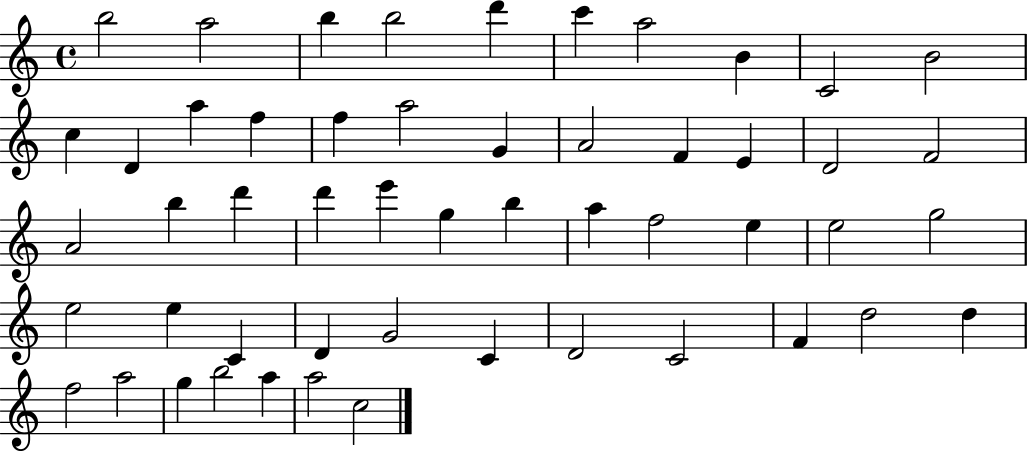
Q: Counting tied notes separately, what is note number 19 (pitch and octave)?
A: F4